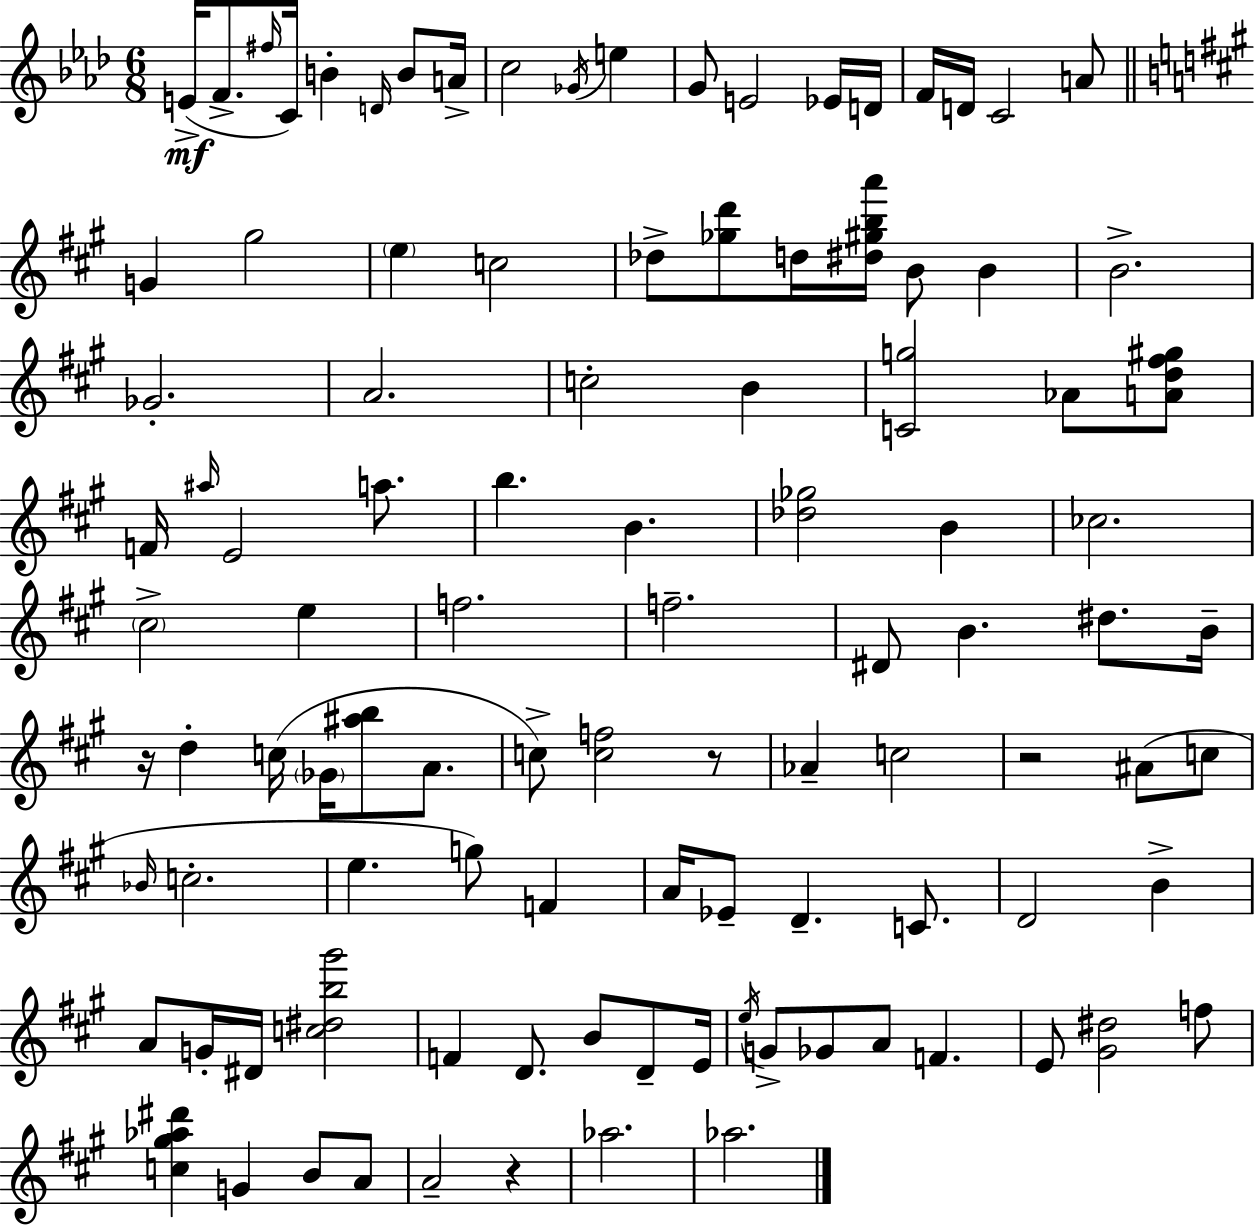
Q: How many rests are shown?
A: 4